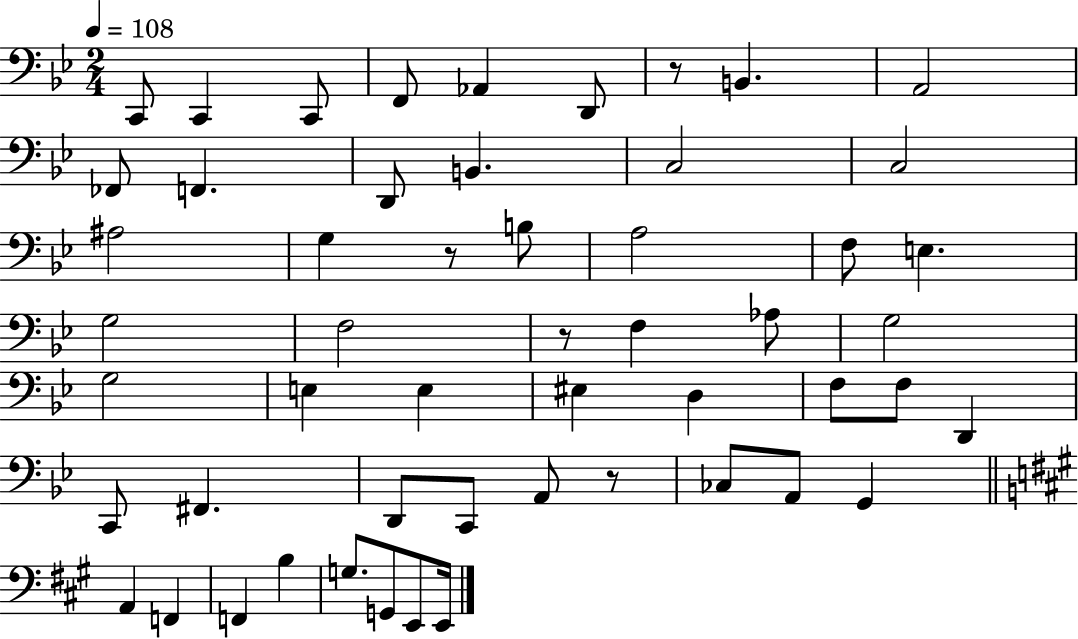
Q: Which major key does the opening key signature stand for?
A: Bb major